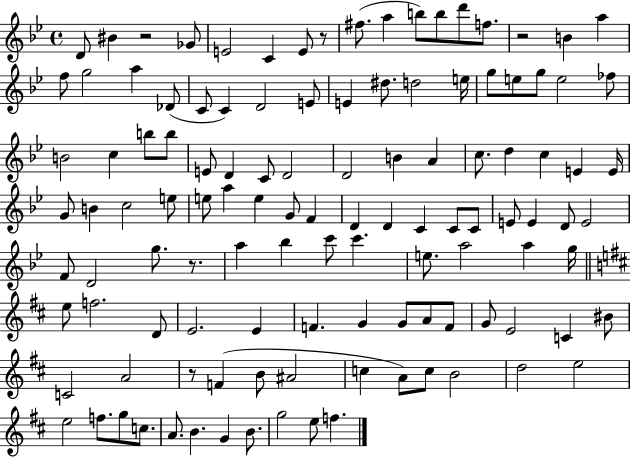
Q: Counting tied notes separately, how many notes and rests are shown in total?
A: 117